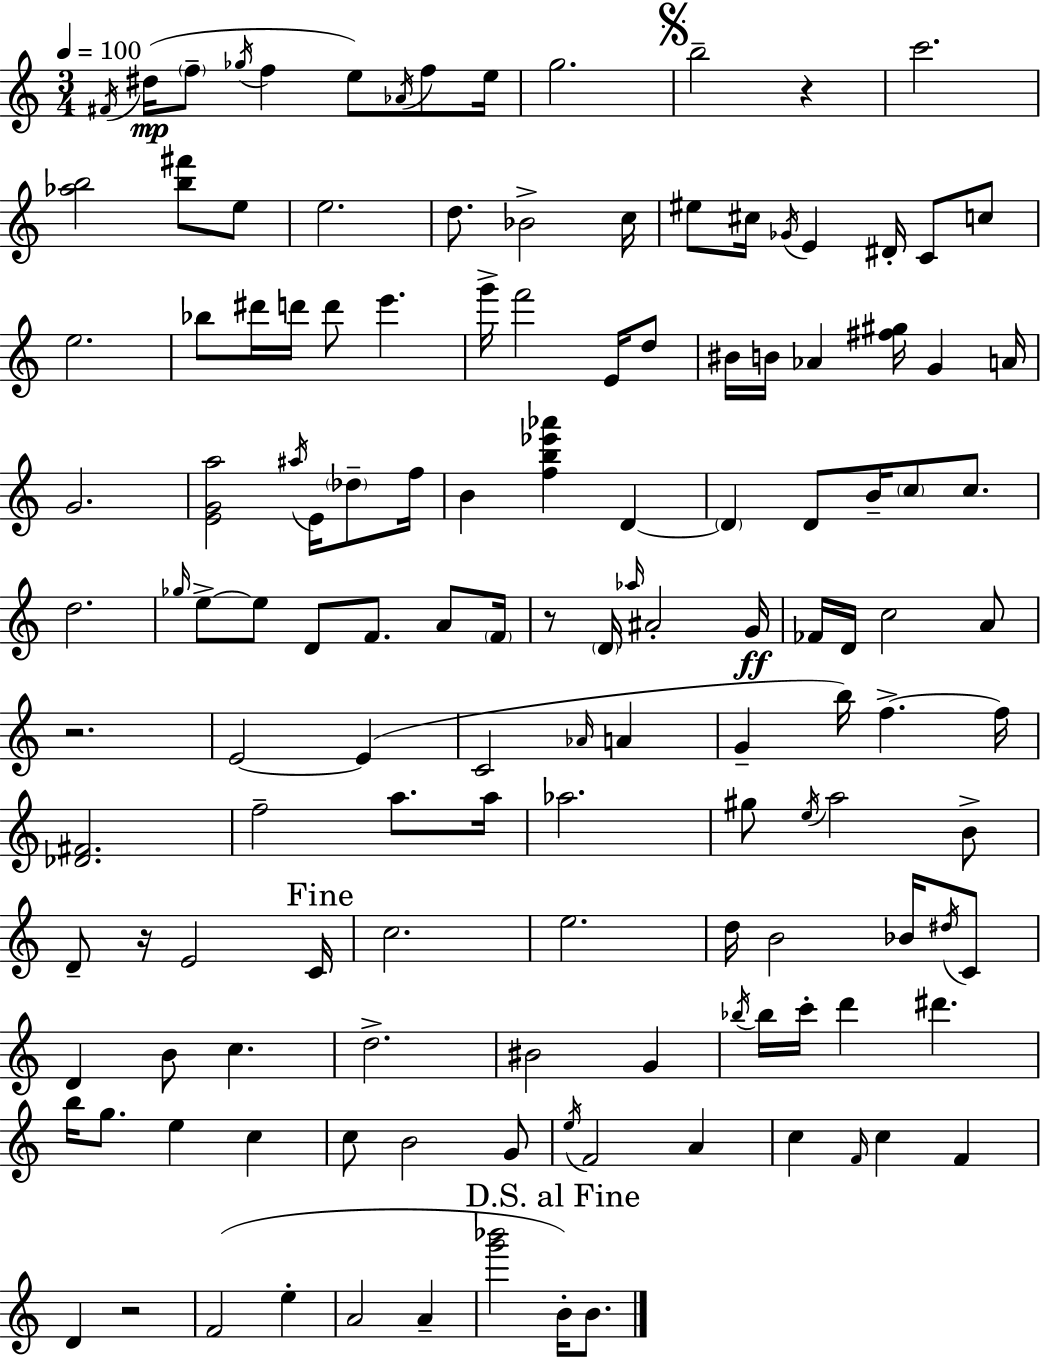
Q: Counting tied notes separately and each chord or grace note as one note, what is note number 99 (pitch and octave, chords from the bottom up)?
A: D#5